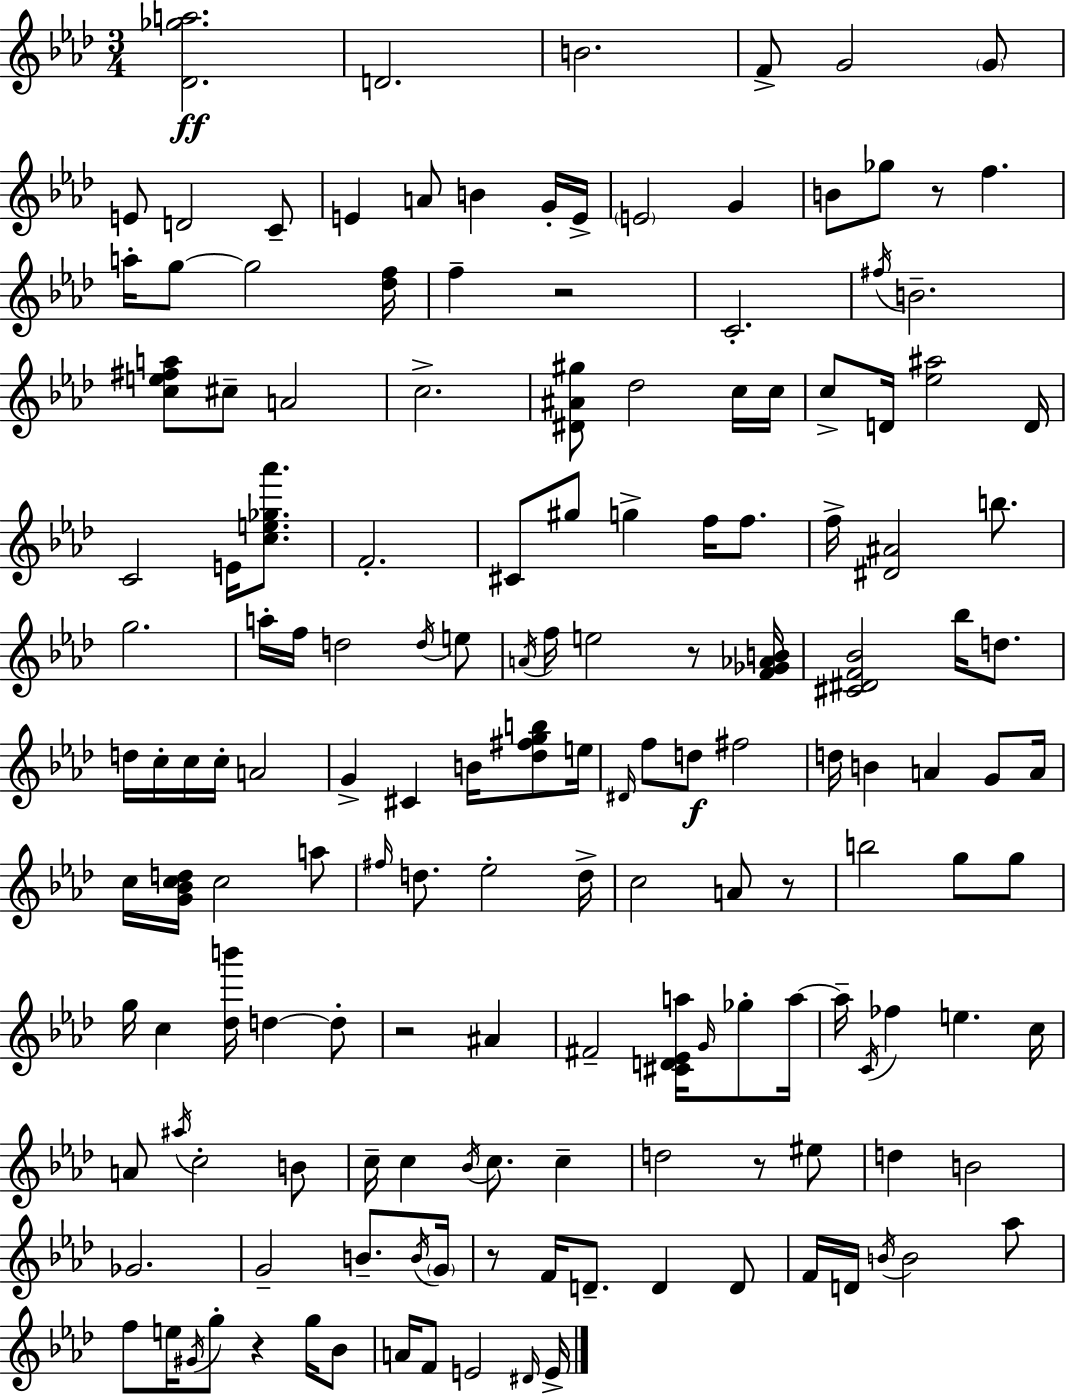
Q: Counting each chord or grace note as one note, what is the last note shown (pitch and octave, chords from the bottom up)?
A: E4